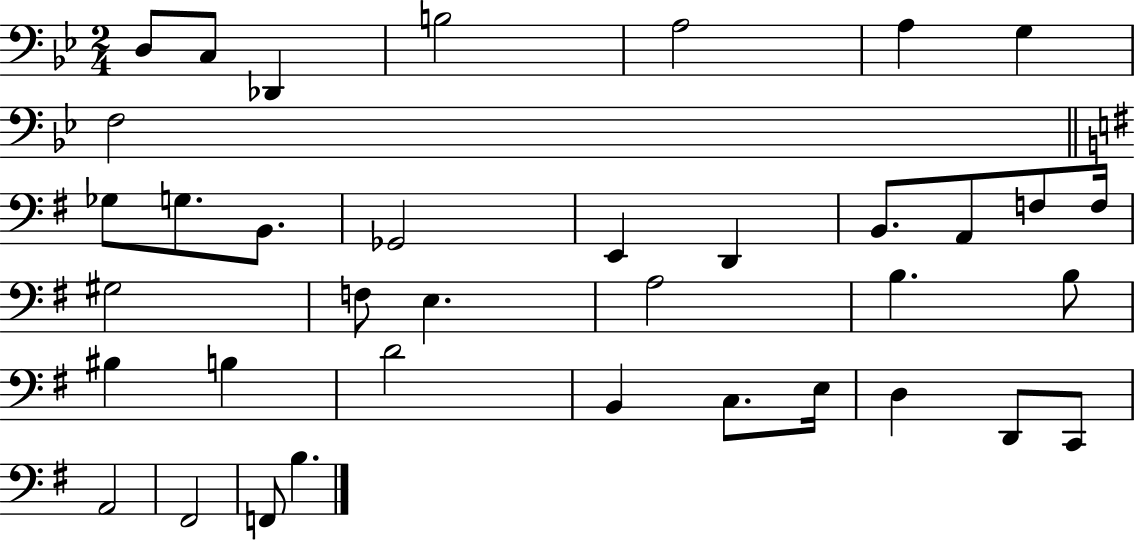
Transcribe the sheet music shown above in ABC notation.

X:1
T:
M:2/4
L:1/8
K:Bb clef=bass
D, C, _D,,2 | =B,4 | A,4 | A,2 G,2 |
F,4 ||
K:G clef=bass
_G, =G,3/2 B,,3/2 | _G,,4 | E,,2 D,,2 | B,,3/2 A,, =F, =F,/2 |
^G,4 | =F, E,3 | A,4 | B,3 B, |
^B,2 =B,2 | D4 | B,,2 C,3/2 E,/2 | D,2 D,, C,, |
A,,4 | F,,4 | =F,, B,3 |]